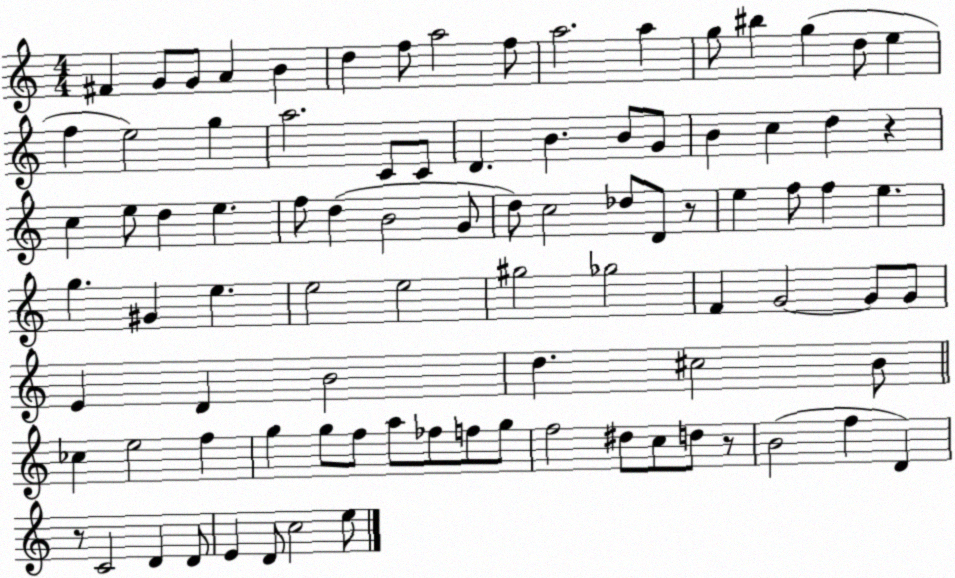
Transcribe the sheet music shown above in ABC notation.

X:1
T:
M:4/4
L:1/8
K:C
^F2 G G A2 B2 | d2 f a4 f | a6 a2 | g ^b2 (g2 d e2 |
f2 e4) g2 | a6 C C | D3 B3 B G | B2 c2 d2 z2 |
c2 e d2 e3 | f (d2 B4 G | d) c4 _d =D z | e2 f f2 e3 |
g3 ^G2 e3 | e4 e4 | ^g4 _g4 | F2 G4- G G |
E2 D2 B4 | d3 ^c4 B ||
K:C
_c2 e4 f2 | g2 g f a _f =f g | f4 ^d c =d z | (B4 f2 D2) |
z C4 D2 D | E2 D c4 e |]